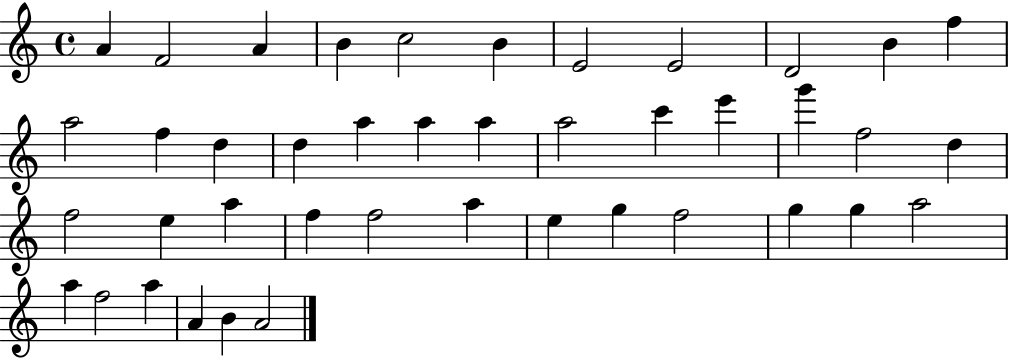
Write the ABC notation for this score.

X:1
T:
M:C
L:1/8
K:C
A2 F4 A2 | B2 c4 B2 | E4 E4 | D4 B2 f2 |
a4 f2 d2 | d2 a2 a2 a2 | a4 c'2 e'2 | g'2 f4 d2 |
f4 e2 a2 | f2 f4 a2 | e2 g2 f4 | g2 g2 a4 |
a2 f4 a2 | A2 B2 A4 |]